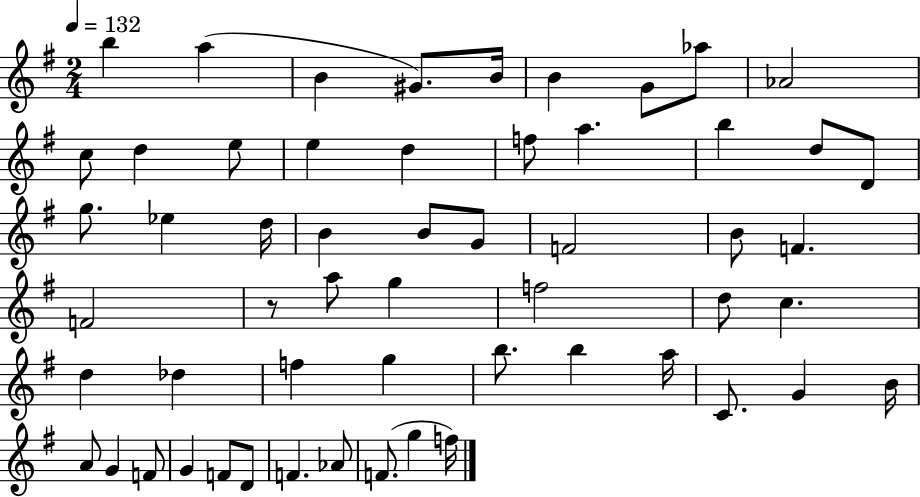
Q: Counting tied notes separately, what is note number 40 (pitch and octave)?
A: B5